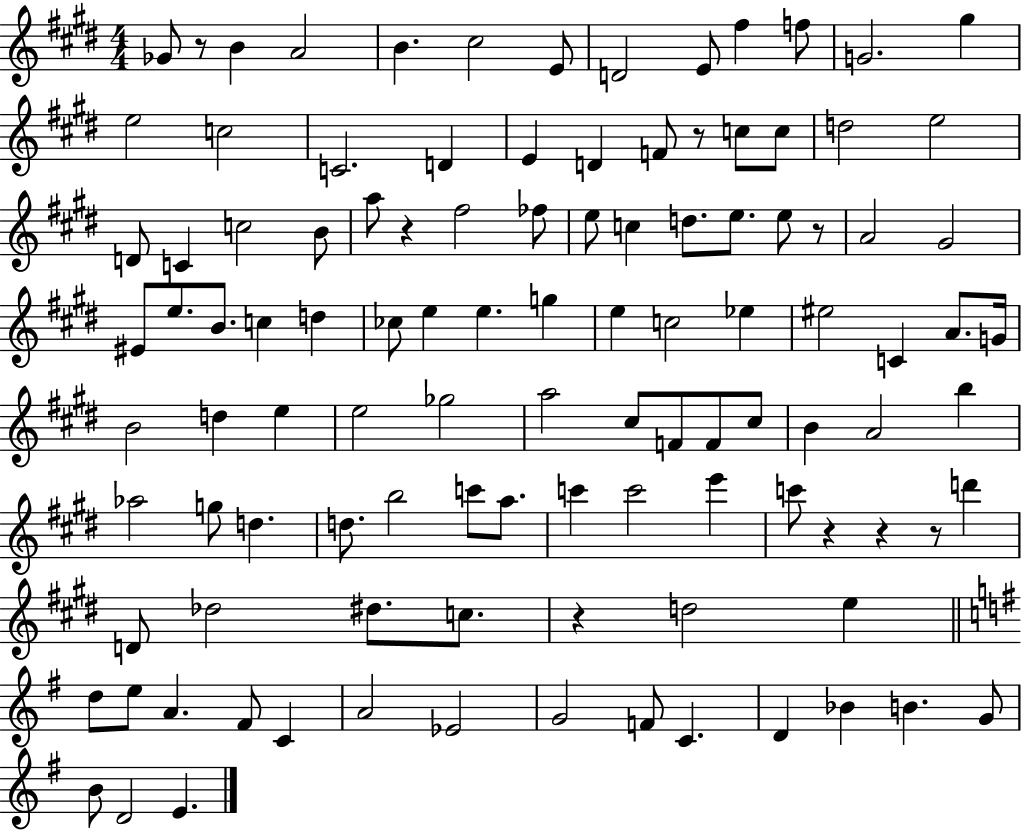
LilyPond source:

{
  \clef treble
  \numericTimeSignature
  \time 4/4
  \key e \major
  ges'8 r8 b'4 a'2 | b'4. cis''2 e'8 | d'2 e'8 fis''4 f''8 | g'2. gis''4 | \break e''2 c''2 | c'2. d'4 | e'4 d'4 f'8 r8 c''8 c''8 | d''2 e''2 | \break d'8 c'4 c''2 b'8 | a''8 r4 fis''2 fes''8 | e''8 c''4 d''8. e''8. e''8 r8 | a'2 gis'2 | \break eis'8 e''8. b'8. c''4 d''4 | ces''8 e''4 e''4. g''4 | e''4 c''2 ees''4 | eis''2 c'4 a'8. g'16 | \break b'2 d''4 e''4 | e''2 ges''2 | a''2 cis''8 f'8 f'8 cis''8 | b'4 a'2 b''4 | \break aes''2 g''8 d''4. | d''8. b''2 c'''8 a''8. | c'''4 c'''2 e'''4 | c'''8 r4 r4 r8 d'''4 | \break d'8 des''2 dis''8. c''8. | r4 d''2 e''4 | \bar "||" \break \key g \major d''8 e''8 a'4. fis'8 c'4 | a'2 ees'2 | g'2 f'8 c'4. | d'4 bes'4 b'4. g'8 | \break b'8 d'2 e'4. | \bar "|."
}